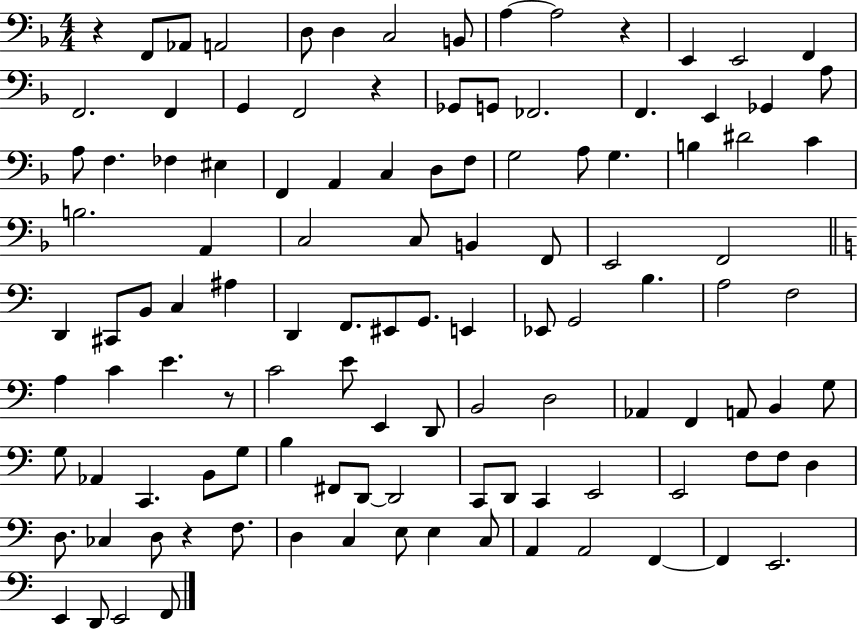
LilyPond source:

{
  \clef bass
  \numericTimeSignature
  \time 4/4
  \key f \major
  r4 f,8 aes,8 a,2 | d8 d4 c2 b,8 | a4~ a2 r4 | e,4 e,2 f,4 | \break f,2. f,4 | g,4 f,2 r4 | ges,8 g,8 fes,2. | f,4. e,4 ges,4 a8 | \break a8 f4. fes4 eis4 | f,4 a,4 c4 d8 f8 | g2 a8 g4. | b4 dis'2 c'4 | \break b2. a,4 | c2 c8 b,4 f,8 | e,2 f,2 | \bar "||" \break \key a \minor d,4 cis,8 b,8 c4 ais4 | d,4 f,8. eis,8 g,8. e,4 | ees,8 g,2 b4. | a2 f2 | \break a4 c'4 e'4. r8 | c'2 e'8 e,4 d,8 | b,2 d2 | aes,4 f,4 a,8 b,4 g8 | \break g8 aes,4 c,4. b,8 g8 | b4 fis,8 d,8~ d,2 | c,8 d,8 c,4 e,2 | e,2 f8 f8 d4 | \break d8. ces4 d8 r4 f8. | d4 c4 e8 e4 c8 | a,4 a,2 f,4~ | f,4 e,2. | \break e,4 d,8 e,2 f,8 | \bar "|."
}